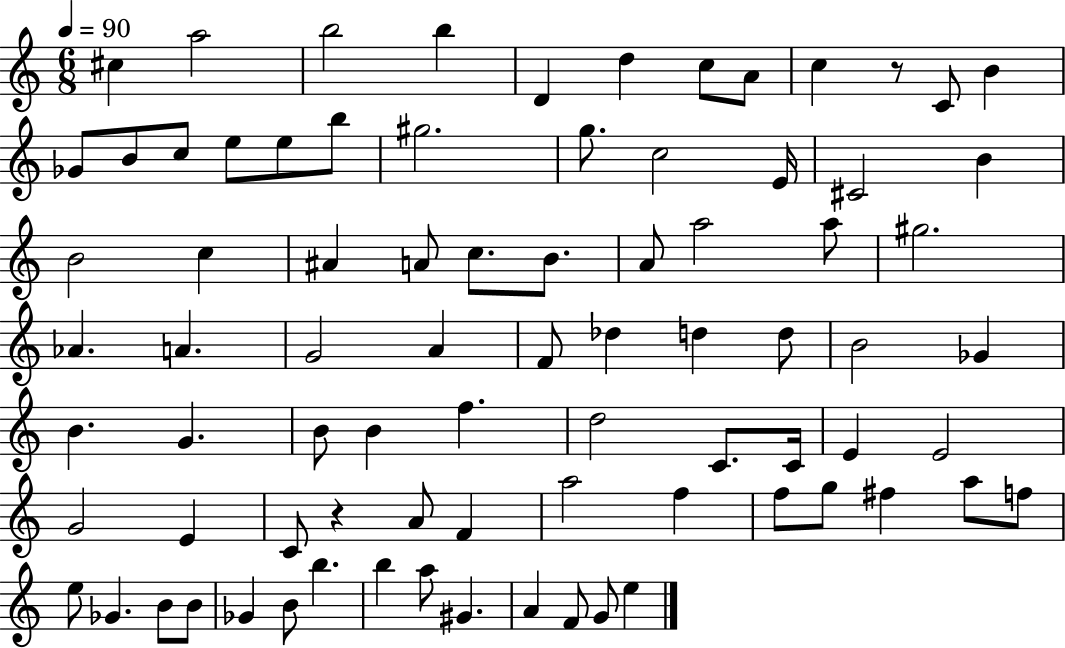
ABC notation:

X:1
T:
M:6/8
L:1/8
Q:1/4=90
K:C
^c2 a4 | b4 b2 | D2 d2 c A | c2 z C B2 |
_G B c e e b | ^g6 | g3/2 c4 E/2 | ^C4 B2 |
B4 c2 | ^A2 =A c3/2 B3/2 | A a4 a | ^g6 |
_A3 =A3 | G4 A2 | F _d2 =d2 =d | B4 _G2 |
B3 G3 | B B2 f3 | d4 C3/2 C/2 | E2 E4 |
G4 E2 | C z2 A F2 | a4 f2 | f g ^f2 a =f |
e _G3 B B | _G2 B b3 | b2 a ^G3 | A2 F G e2 |]